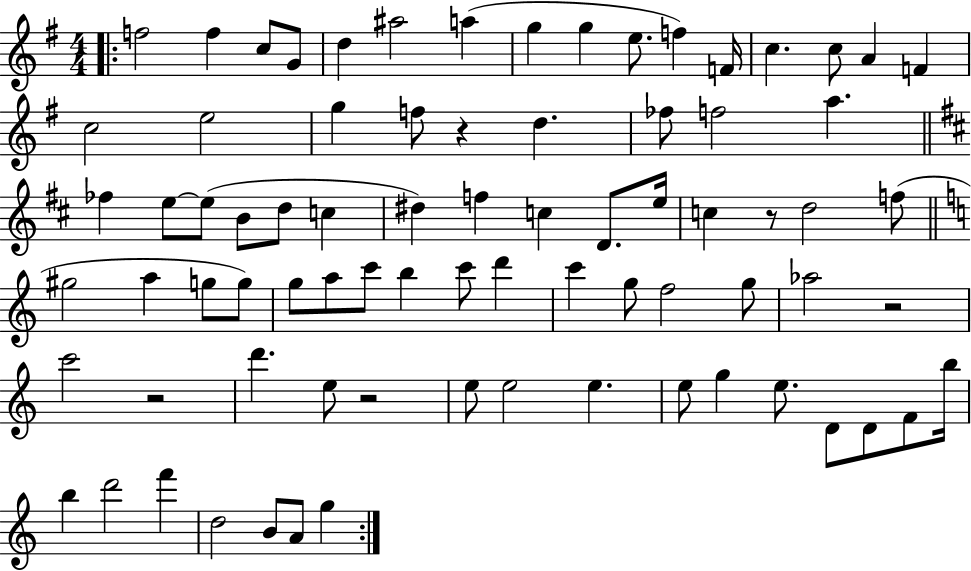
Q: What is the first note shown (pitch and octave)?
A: F5